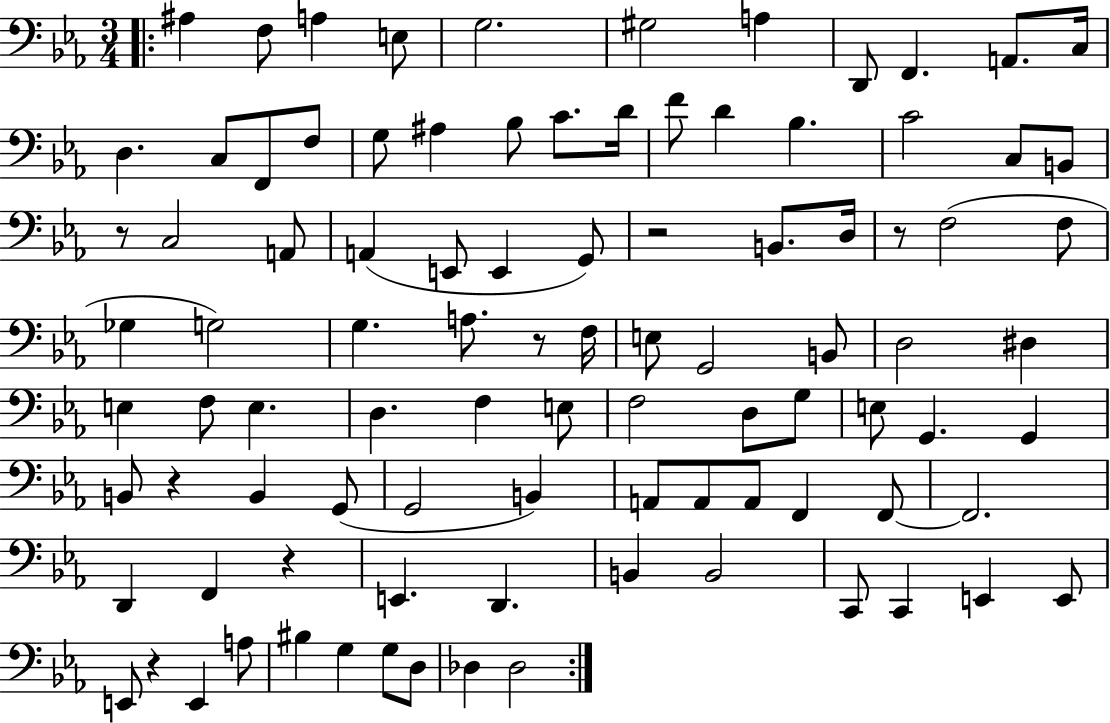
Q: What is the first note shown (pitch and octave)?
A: A#3